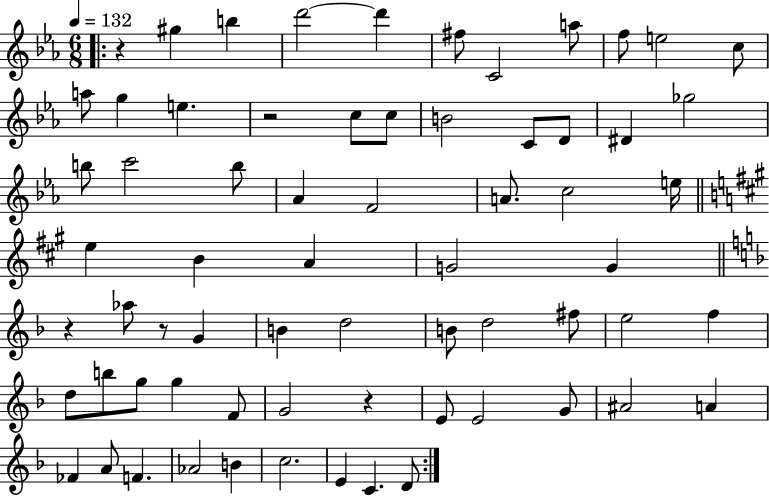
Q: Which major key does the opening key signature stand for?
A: Eb major